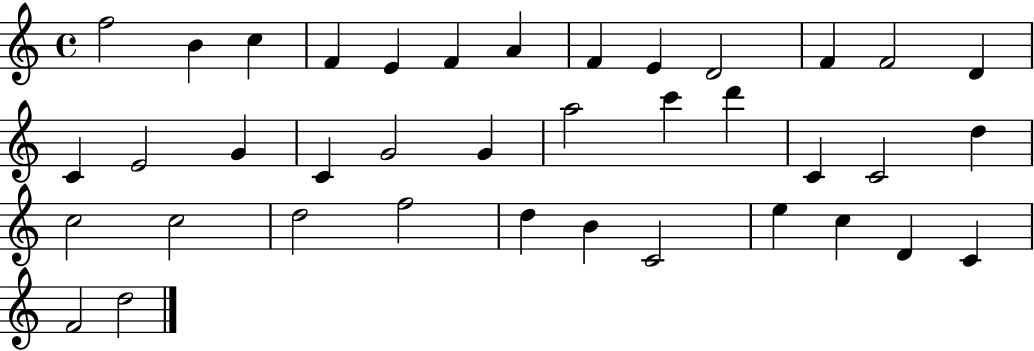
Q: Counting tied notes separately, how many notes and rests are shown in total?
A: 38